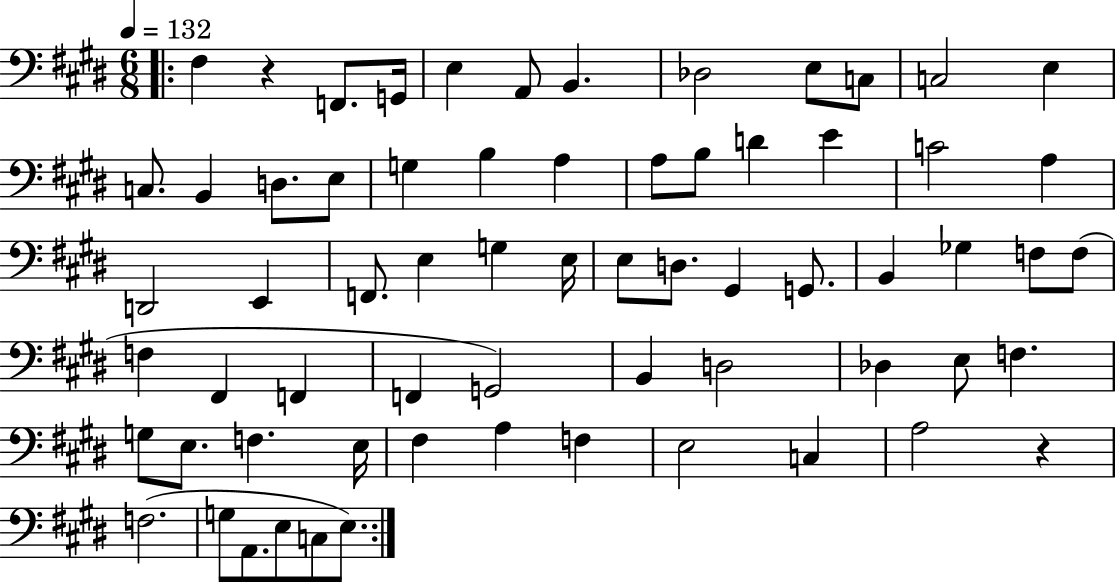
X:1
T:
M:6/8
L:1/8
Q:1/4=132
K:E clef=bass
|: F,2 z2 =F,,3/2 =G,,/2 | E,2 A,, B,,3 | _D,4 E, =C, | =C,4 E,2 |
=C,3/2 B,,2 =D,3/2 E, | =G,2 B,2 A,2 | A, B, =D2 E2 | =C4 A,2 |
=D,,4 E,,2 | =F,,3/2 E,2 =G,2 E,/2 | E, =D,3/2 G,,2 =G,,3/2 | B,,2 _G,2 =F, (=F, |
=F,2 ^F,,2 =F,,2 | =F,,2 =G,,4) | B,,2 =D,4 | _D,2 E, =F,3 |
=G, E,3/2 =F,3 E,/2 | F,2 A,2 =F,2 | E,4 =C,2 | A,4 z2 |
(=F,6 | =G, A,,3/2 E, =C, E,3/2) :|